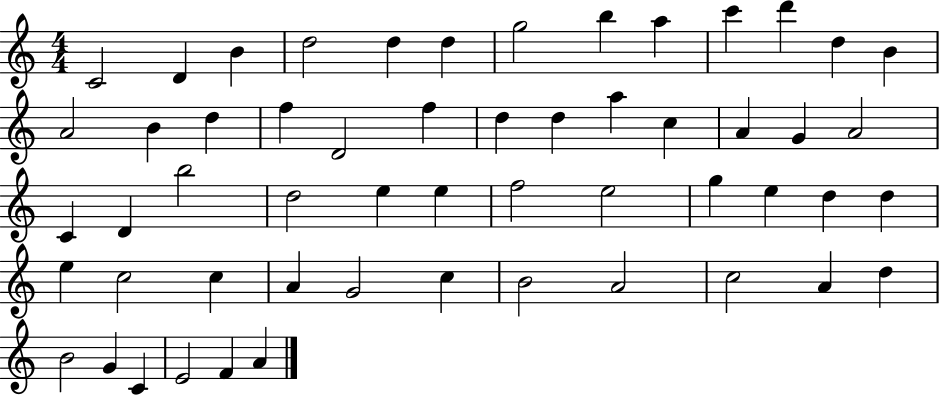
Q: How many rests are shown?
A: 0